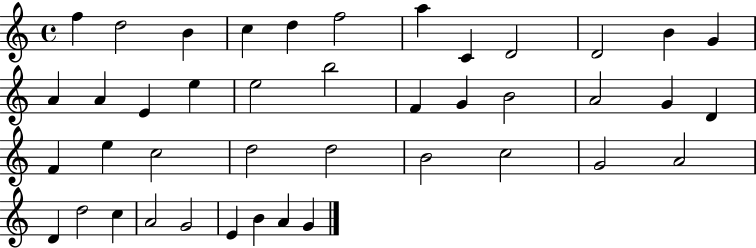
{
  \clef treble
  \time 4/4
  \defaultTimeSignature
  \key c \major
  f''4 d''2 b'4 | c''4 d''4 f''2 | a''4 c'4 d'2 | d'2 b'4 g'4 | \break a'4 a'4 e'4 e''4 | e''2 b''2 | f'4 g'4 b'2 | a'2 g'4 d'4 | \break f'4 e''4 c''2 | d''2 d''2 | b'2 c''2 | g'2 a'2 | \break d'4 d''2 c''4 | a'2 g'2 | e'4 b'4 a'4 g'4 | \bar "|."
}